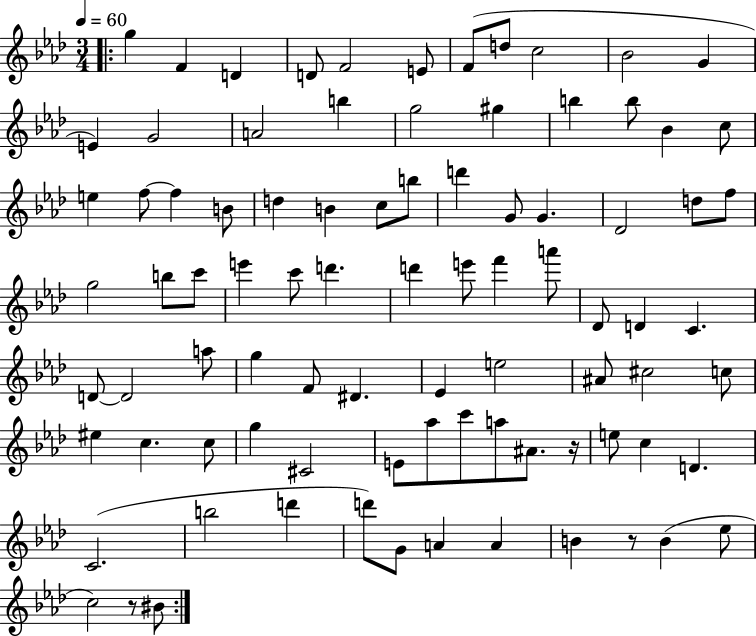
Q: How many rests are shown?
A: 3